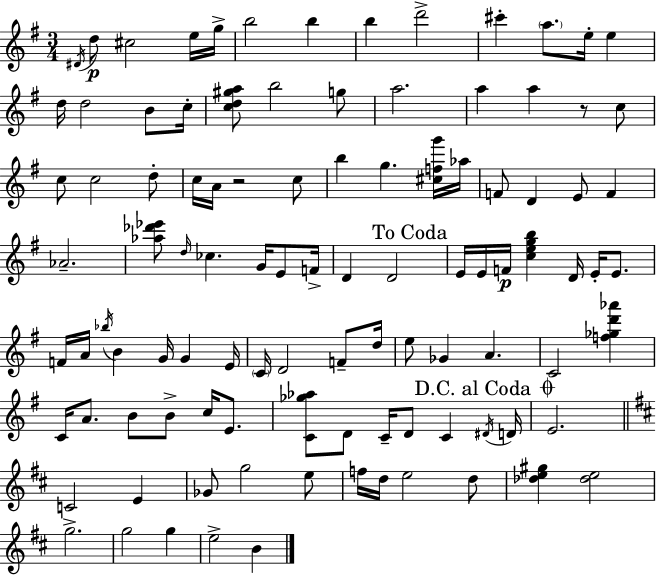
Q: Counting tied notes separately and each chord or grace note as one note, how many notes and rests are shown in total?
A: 102